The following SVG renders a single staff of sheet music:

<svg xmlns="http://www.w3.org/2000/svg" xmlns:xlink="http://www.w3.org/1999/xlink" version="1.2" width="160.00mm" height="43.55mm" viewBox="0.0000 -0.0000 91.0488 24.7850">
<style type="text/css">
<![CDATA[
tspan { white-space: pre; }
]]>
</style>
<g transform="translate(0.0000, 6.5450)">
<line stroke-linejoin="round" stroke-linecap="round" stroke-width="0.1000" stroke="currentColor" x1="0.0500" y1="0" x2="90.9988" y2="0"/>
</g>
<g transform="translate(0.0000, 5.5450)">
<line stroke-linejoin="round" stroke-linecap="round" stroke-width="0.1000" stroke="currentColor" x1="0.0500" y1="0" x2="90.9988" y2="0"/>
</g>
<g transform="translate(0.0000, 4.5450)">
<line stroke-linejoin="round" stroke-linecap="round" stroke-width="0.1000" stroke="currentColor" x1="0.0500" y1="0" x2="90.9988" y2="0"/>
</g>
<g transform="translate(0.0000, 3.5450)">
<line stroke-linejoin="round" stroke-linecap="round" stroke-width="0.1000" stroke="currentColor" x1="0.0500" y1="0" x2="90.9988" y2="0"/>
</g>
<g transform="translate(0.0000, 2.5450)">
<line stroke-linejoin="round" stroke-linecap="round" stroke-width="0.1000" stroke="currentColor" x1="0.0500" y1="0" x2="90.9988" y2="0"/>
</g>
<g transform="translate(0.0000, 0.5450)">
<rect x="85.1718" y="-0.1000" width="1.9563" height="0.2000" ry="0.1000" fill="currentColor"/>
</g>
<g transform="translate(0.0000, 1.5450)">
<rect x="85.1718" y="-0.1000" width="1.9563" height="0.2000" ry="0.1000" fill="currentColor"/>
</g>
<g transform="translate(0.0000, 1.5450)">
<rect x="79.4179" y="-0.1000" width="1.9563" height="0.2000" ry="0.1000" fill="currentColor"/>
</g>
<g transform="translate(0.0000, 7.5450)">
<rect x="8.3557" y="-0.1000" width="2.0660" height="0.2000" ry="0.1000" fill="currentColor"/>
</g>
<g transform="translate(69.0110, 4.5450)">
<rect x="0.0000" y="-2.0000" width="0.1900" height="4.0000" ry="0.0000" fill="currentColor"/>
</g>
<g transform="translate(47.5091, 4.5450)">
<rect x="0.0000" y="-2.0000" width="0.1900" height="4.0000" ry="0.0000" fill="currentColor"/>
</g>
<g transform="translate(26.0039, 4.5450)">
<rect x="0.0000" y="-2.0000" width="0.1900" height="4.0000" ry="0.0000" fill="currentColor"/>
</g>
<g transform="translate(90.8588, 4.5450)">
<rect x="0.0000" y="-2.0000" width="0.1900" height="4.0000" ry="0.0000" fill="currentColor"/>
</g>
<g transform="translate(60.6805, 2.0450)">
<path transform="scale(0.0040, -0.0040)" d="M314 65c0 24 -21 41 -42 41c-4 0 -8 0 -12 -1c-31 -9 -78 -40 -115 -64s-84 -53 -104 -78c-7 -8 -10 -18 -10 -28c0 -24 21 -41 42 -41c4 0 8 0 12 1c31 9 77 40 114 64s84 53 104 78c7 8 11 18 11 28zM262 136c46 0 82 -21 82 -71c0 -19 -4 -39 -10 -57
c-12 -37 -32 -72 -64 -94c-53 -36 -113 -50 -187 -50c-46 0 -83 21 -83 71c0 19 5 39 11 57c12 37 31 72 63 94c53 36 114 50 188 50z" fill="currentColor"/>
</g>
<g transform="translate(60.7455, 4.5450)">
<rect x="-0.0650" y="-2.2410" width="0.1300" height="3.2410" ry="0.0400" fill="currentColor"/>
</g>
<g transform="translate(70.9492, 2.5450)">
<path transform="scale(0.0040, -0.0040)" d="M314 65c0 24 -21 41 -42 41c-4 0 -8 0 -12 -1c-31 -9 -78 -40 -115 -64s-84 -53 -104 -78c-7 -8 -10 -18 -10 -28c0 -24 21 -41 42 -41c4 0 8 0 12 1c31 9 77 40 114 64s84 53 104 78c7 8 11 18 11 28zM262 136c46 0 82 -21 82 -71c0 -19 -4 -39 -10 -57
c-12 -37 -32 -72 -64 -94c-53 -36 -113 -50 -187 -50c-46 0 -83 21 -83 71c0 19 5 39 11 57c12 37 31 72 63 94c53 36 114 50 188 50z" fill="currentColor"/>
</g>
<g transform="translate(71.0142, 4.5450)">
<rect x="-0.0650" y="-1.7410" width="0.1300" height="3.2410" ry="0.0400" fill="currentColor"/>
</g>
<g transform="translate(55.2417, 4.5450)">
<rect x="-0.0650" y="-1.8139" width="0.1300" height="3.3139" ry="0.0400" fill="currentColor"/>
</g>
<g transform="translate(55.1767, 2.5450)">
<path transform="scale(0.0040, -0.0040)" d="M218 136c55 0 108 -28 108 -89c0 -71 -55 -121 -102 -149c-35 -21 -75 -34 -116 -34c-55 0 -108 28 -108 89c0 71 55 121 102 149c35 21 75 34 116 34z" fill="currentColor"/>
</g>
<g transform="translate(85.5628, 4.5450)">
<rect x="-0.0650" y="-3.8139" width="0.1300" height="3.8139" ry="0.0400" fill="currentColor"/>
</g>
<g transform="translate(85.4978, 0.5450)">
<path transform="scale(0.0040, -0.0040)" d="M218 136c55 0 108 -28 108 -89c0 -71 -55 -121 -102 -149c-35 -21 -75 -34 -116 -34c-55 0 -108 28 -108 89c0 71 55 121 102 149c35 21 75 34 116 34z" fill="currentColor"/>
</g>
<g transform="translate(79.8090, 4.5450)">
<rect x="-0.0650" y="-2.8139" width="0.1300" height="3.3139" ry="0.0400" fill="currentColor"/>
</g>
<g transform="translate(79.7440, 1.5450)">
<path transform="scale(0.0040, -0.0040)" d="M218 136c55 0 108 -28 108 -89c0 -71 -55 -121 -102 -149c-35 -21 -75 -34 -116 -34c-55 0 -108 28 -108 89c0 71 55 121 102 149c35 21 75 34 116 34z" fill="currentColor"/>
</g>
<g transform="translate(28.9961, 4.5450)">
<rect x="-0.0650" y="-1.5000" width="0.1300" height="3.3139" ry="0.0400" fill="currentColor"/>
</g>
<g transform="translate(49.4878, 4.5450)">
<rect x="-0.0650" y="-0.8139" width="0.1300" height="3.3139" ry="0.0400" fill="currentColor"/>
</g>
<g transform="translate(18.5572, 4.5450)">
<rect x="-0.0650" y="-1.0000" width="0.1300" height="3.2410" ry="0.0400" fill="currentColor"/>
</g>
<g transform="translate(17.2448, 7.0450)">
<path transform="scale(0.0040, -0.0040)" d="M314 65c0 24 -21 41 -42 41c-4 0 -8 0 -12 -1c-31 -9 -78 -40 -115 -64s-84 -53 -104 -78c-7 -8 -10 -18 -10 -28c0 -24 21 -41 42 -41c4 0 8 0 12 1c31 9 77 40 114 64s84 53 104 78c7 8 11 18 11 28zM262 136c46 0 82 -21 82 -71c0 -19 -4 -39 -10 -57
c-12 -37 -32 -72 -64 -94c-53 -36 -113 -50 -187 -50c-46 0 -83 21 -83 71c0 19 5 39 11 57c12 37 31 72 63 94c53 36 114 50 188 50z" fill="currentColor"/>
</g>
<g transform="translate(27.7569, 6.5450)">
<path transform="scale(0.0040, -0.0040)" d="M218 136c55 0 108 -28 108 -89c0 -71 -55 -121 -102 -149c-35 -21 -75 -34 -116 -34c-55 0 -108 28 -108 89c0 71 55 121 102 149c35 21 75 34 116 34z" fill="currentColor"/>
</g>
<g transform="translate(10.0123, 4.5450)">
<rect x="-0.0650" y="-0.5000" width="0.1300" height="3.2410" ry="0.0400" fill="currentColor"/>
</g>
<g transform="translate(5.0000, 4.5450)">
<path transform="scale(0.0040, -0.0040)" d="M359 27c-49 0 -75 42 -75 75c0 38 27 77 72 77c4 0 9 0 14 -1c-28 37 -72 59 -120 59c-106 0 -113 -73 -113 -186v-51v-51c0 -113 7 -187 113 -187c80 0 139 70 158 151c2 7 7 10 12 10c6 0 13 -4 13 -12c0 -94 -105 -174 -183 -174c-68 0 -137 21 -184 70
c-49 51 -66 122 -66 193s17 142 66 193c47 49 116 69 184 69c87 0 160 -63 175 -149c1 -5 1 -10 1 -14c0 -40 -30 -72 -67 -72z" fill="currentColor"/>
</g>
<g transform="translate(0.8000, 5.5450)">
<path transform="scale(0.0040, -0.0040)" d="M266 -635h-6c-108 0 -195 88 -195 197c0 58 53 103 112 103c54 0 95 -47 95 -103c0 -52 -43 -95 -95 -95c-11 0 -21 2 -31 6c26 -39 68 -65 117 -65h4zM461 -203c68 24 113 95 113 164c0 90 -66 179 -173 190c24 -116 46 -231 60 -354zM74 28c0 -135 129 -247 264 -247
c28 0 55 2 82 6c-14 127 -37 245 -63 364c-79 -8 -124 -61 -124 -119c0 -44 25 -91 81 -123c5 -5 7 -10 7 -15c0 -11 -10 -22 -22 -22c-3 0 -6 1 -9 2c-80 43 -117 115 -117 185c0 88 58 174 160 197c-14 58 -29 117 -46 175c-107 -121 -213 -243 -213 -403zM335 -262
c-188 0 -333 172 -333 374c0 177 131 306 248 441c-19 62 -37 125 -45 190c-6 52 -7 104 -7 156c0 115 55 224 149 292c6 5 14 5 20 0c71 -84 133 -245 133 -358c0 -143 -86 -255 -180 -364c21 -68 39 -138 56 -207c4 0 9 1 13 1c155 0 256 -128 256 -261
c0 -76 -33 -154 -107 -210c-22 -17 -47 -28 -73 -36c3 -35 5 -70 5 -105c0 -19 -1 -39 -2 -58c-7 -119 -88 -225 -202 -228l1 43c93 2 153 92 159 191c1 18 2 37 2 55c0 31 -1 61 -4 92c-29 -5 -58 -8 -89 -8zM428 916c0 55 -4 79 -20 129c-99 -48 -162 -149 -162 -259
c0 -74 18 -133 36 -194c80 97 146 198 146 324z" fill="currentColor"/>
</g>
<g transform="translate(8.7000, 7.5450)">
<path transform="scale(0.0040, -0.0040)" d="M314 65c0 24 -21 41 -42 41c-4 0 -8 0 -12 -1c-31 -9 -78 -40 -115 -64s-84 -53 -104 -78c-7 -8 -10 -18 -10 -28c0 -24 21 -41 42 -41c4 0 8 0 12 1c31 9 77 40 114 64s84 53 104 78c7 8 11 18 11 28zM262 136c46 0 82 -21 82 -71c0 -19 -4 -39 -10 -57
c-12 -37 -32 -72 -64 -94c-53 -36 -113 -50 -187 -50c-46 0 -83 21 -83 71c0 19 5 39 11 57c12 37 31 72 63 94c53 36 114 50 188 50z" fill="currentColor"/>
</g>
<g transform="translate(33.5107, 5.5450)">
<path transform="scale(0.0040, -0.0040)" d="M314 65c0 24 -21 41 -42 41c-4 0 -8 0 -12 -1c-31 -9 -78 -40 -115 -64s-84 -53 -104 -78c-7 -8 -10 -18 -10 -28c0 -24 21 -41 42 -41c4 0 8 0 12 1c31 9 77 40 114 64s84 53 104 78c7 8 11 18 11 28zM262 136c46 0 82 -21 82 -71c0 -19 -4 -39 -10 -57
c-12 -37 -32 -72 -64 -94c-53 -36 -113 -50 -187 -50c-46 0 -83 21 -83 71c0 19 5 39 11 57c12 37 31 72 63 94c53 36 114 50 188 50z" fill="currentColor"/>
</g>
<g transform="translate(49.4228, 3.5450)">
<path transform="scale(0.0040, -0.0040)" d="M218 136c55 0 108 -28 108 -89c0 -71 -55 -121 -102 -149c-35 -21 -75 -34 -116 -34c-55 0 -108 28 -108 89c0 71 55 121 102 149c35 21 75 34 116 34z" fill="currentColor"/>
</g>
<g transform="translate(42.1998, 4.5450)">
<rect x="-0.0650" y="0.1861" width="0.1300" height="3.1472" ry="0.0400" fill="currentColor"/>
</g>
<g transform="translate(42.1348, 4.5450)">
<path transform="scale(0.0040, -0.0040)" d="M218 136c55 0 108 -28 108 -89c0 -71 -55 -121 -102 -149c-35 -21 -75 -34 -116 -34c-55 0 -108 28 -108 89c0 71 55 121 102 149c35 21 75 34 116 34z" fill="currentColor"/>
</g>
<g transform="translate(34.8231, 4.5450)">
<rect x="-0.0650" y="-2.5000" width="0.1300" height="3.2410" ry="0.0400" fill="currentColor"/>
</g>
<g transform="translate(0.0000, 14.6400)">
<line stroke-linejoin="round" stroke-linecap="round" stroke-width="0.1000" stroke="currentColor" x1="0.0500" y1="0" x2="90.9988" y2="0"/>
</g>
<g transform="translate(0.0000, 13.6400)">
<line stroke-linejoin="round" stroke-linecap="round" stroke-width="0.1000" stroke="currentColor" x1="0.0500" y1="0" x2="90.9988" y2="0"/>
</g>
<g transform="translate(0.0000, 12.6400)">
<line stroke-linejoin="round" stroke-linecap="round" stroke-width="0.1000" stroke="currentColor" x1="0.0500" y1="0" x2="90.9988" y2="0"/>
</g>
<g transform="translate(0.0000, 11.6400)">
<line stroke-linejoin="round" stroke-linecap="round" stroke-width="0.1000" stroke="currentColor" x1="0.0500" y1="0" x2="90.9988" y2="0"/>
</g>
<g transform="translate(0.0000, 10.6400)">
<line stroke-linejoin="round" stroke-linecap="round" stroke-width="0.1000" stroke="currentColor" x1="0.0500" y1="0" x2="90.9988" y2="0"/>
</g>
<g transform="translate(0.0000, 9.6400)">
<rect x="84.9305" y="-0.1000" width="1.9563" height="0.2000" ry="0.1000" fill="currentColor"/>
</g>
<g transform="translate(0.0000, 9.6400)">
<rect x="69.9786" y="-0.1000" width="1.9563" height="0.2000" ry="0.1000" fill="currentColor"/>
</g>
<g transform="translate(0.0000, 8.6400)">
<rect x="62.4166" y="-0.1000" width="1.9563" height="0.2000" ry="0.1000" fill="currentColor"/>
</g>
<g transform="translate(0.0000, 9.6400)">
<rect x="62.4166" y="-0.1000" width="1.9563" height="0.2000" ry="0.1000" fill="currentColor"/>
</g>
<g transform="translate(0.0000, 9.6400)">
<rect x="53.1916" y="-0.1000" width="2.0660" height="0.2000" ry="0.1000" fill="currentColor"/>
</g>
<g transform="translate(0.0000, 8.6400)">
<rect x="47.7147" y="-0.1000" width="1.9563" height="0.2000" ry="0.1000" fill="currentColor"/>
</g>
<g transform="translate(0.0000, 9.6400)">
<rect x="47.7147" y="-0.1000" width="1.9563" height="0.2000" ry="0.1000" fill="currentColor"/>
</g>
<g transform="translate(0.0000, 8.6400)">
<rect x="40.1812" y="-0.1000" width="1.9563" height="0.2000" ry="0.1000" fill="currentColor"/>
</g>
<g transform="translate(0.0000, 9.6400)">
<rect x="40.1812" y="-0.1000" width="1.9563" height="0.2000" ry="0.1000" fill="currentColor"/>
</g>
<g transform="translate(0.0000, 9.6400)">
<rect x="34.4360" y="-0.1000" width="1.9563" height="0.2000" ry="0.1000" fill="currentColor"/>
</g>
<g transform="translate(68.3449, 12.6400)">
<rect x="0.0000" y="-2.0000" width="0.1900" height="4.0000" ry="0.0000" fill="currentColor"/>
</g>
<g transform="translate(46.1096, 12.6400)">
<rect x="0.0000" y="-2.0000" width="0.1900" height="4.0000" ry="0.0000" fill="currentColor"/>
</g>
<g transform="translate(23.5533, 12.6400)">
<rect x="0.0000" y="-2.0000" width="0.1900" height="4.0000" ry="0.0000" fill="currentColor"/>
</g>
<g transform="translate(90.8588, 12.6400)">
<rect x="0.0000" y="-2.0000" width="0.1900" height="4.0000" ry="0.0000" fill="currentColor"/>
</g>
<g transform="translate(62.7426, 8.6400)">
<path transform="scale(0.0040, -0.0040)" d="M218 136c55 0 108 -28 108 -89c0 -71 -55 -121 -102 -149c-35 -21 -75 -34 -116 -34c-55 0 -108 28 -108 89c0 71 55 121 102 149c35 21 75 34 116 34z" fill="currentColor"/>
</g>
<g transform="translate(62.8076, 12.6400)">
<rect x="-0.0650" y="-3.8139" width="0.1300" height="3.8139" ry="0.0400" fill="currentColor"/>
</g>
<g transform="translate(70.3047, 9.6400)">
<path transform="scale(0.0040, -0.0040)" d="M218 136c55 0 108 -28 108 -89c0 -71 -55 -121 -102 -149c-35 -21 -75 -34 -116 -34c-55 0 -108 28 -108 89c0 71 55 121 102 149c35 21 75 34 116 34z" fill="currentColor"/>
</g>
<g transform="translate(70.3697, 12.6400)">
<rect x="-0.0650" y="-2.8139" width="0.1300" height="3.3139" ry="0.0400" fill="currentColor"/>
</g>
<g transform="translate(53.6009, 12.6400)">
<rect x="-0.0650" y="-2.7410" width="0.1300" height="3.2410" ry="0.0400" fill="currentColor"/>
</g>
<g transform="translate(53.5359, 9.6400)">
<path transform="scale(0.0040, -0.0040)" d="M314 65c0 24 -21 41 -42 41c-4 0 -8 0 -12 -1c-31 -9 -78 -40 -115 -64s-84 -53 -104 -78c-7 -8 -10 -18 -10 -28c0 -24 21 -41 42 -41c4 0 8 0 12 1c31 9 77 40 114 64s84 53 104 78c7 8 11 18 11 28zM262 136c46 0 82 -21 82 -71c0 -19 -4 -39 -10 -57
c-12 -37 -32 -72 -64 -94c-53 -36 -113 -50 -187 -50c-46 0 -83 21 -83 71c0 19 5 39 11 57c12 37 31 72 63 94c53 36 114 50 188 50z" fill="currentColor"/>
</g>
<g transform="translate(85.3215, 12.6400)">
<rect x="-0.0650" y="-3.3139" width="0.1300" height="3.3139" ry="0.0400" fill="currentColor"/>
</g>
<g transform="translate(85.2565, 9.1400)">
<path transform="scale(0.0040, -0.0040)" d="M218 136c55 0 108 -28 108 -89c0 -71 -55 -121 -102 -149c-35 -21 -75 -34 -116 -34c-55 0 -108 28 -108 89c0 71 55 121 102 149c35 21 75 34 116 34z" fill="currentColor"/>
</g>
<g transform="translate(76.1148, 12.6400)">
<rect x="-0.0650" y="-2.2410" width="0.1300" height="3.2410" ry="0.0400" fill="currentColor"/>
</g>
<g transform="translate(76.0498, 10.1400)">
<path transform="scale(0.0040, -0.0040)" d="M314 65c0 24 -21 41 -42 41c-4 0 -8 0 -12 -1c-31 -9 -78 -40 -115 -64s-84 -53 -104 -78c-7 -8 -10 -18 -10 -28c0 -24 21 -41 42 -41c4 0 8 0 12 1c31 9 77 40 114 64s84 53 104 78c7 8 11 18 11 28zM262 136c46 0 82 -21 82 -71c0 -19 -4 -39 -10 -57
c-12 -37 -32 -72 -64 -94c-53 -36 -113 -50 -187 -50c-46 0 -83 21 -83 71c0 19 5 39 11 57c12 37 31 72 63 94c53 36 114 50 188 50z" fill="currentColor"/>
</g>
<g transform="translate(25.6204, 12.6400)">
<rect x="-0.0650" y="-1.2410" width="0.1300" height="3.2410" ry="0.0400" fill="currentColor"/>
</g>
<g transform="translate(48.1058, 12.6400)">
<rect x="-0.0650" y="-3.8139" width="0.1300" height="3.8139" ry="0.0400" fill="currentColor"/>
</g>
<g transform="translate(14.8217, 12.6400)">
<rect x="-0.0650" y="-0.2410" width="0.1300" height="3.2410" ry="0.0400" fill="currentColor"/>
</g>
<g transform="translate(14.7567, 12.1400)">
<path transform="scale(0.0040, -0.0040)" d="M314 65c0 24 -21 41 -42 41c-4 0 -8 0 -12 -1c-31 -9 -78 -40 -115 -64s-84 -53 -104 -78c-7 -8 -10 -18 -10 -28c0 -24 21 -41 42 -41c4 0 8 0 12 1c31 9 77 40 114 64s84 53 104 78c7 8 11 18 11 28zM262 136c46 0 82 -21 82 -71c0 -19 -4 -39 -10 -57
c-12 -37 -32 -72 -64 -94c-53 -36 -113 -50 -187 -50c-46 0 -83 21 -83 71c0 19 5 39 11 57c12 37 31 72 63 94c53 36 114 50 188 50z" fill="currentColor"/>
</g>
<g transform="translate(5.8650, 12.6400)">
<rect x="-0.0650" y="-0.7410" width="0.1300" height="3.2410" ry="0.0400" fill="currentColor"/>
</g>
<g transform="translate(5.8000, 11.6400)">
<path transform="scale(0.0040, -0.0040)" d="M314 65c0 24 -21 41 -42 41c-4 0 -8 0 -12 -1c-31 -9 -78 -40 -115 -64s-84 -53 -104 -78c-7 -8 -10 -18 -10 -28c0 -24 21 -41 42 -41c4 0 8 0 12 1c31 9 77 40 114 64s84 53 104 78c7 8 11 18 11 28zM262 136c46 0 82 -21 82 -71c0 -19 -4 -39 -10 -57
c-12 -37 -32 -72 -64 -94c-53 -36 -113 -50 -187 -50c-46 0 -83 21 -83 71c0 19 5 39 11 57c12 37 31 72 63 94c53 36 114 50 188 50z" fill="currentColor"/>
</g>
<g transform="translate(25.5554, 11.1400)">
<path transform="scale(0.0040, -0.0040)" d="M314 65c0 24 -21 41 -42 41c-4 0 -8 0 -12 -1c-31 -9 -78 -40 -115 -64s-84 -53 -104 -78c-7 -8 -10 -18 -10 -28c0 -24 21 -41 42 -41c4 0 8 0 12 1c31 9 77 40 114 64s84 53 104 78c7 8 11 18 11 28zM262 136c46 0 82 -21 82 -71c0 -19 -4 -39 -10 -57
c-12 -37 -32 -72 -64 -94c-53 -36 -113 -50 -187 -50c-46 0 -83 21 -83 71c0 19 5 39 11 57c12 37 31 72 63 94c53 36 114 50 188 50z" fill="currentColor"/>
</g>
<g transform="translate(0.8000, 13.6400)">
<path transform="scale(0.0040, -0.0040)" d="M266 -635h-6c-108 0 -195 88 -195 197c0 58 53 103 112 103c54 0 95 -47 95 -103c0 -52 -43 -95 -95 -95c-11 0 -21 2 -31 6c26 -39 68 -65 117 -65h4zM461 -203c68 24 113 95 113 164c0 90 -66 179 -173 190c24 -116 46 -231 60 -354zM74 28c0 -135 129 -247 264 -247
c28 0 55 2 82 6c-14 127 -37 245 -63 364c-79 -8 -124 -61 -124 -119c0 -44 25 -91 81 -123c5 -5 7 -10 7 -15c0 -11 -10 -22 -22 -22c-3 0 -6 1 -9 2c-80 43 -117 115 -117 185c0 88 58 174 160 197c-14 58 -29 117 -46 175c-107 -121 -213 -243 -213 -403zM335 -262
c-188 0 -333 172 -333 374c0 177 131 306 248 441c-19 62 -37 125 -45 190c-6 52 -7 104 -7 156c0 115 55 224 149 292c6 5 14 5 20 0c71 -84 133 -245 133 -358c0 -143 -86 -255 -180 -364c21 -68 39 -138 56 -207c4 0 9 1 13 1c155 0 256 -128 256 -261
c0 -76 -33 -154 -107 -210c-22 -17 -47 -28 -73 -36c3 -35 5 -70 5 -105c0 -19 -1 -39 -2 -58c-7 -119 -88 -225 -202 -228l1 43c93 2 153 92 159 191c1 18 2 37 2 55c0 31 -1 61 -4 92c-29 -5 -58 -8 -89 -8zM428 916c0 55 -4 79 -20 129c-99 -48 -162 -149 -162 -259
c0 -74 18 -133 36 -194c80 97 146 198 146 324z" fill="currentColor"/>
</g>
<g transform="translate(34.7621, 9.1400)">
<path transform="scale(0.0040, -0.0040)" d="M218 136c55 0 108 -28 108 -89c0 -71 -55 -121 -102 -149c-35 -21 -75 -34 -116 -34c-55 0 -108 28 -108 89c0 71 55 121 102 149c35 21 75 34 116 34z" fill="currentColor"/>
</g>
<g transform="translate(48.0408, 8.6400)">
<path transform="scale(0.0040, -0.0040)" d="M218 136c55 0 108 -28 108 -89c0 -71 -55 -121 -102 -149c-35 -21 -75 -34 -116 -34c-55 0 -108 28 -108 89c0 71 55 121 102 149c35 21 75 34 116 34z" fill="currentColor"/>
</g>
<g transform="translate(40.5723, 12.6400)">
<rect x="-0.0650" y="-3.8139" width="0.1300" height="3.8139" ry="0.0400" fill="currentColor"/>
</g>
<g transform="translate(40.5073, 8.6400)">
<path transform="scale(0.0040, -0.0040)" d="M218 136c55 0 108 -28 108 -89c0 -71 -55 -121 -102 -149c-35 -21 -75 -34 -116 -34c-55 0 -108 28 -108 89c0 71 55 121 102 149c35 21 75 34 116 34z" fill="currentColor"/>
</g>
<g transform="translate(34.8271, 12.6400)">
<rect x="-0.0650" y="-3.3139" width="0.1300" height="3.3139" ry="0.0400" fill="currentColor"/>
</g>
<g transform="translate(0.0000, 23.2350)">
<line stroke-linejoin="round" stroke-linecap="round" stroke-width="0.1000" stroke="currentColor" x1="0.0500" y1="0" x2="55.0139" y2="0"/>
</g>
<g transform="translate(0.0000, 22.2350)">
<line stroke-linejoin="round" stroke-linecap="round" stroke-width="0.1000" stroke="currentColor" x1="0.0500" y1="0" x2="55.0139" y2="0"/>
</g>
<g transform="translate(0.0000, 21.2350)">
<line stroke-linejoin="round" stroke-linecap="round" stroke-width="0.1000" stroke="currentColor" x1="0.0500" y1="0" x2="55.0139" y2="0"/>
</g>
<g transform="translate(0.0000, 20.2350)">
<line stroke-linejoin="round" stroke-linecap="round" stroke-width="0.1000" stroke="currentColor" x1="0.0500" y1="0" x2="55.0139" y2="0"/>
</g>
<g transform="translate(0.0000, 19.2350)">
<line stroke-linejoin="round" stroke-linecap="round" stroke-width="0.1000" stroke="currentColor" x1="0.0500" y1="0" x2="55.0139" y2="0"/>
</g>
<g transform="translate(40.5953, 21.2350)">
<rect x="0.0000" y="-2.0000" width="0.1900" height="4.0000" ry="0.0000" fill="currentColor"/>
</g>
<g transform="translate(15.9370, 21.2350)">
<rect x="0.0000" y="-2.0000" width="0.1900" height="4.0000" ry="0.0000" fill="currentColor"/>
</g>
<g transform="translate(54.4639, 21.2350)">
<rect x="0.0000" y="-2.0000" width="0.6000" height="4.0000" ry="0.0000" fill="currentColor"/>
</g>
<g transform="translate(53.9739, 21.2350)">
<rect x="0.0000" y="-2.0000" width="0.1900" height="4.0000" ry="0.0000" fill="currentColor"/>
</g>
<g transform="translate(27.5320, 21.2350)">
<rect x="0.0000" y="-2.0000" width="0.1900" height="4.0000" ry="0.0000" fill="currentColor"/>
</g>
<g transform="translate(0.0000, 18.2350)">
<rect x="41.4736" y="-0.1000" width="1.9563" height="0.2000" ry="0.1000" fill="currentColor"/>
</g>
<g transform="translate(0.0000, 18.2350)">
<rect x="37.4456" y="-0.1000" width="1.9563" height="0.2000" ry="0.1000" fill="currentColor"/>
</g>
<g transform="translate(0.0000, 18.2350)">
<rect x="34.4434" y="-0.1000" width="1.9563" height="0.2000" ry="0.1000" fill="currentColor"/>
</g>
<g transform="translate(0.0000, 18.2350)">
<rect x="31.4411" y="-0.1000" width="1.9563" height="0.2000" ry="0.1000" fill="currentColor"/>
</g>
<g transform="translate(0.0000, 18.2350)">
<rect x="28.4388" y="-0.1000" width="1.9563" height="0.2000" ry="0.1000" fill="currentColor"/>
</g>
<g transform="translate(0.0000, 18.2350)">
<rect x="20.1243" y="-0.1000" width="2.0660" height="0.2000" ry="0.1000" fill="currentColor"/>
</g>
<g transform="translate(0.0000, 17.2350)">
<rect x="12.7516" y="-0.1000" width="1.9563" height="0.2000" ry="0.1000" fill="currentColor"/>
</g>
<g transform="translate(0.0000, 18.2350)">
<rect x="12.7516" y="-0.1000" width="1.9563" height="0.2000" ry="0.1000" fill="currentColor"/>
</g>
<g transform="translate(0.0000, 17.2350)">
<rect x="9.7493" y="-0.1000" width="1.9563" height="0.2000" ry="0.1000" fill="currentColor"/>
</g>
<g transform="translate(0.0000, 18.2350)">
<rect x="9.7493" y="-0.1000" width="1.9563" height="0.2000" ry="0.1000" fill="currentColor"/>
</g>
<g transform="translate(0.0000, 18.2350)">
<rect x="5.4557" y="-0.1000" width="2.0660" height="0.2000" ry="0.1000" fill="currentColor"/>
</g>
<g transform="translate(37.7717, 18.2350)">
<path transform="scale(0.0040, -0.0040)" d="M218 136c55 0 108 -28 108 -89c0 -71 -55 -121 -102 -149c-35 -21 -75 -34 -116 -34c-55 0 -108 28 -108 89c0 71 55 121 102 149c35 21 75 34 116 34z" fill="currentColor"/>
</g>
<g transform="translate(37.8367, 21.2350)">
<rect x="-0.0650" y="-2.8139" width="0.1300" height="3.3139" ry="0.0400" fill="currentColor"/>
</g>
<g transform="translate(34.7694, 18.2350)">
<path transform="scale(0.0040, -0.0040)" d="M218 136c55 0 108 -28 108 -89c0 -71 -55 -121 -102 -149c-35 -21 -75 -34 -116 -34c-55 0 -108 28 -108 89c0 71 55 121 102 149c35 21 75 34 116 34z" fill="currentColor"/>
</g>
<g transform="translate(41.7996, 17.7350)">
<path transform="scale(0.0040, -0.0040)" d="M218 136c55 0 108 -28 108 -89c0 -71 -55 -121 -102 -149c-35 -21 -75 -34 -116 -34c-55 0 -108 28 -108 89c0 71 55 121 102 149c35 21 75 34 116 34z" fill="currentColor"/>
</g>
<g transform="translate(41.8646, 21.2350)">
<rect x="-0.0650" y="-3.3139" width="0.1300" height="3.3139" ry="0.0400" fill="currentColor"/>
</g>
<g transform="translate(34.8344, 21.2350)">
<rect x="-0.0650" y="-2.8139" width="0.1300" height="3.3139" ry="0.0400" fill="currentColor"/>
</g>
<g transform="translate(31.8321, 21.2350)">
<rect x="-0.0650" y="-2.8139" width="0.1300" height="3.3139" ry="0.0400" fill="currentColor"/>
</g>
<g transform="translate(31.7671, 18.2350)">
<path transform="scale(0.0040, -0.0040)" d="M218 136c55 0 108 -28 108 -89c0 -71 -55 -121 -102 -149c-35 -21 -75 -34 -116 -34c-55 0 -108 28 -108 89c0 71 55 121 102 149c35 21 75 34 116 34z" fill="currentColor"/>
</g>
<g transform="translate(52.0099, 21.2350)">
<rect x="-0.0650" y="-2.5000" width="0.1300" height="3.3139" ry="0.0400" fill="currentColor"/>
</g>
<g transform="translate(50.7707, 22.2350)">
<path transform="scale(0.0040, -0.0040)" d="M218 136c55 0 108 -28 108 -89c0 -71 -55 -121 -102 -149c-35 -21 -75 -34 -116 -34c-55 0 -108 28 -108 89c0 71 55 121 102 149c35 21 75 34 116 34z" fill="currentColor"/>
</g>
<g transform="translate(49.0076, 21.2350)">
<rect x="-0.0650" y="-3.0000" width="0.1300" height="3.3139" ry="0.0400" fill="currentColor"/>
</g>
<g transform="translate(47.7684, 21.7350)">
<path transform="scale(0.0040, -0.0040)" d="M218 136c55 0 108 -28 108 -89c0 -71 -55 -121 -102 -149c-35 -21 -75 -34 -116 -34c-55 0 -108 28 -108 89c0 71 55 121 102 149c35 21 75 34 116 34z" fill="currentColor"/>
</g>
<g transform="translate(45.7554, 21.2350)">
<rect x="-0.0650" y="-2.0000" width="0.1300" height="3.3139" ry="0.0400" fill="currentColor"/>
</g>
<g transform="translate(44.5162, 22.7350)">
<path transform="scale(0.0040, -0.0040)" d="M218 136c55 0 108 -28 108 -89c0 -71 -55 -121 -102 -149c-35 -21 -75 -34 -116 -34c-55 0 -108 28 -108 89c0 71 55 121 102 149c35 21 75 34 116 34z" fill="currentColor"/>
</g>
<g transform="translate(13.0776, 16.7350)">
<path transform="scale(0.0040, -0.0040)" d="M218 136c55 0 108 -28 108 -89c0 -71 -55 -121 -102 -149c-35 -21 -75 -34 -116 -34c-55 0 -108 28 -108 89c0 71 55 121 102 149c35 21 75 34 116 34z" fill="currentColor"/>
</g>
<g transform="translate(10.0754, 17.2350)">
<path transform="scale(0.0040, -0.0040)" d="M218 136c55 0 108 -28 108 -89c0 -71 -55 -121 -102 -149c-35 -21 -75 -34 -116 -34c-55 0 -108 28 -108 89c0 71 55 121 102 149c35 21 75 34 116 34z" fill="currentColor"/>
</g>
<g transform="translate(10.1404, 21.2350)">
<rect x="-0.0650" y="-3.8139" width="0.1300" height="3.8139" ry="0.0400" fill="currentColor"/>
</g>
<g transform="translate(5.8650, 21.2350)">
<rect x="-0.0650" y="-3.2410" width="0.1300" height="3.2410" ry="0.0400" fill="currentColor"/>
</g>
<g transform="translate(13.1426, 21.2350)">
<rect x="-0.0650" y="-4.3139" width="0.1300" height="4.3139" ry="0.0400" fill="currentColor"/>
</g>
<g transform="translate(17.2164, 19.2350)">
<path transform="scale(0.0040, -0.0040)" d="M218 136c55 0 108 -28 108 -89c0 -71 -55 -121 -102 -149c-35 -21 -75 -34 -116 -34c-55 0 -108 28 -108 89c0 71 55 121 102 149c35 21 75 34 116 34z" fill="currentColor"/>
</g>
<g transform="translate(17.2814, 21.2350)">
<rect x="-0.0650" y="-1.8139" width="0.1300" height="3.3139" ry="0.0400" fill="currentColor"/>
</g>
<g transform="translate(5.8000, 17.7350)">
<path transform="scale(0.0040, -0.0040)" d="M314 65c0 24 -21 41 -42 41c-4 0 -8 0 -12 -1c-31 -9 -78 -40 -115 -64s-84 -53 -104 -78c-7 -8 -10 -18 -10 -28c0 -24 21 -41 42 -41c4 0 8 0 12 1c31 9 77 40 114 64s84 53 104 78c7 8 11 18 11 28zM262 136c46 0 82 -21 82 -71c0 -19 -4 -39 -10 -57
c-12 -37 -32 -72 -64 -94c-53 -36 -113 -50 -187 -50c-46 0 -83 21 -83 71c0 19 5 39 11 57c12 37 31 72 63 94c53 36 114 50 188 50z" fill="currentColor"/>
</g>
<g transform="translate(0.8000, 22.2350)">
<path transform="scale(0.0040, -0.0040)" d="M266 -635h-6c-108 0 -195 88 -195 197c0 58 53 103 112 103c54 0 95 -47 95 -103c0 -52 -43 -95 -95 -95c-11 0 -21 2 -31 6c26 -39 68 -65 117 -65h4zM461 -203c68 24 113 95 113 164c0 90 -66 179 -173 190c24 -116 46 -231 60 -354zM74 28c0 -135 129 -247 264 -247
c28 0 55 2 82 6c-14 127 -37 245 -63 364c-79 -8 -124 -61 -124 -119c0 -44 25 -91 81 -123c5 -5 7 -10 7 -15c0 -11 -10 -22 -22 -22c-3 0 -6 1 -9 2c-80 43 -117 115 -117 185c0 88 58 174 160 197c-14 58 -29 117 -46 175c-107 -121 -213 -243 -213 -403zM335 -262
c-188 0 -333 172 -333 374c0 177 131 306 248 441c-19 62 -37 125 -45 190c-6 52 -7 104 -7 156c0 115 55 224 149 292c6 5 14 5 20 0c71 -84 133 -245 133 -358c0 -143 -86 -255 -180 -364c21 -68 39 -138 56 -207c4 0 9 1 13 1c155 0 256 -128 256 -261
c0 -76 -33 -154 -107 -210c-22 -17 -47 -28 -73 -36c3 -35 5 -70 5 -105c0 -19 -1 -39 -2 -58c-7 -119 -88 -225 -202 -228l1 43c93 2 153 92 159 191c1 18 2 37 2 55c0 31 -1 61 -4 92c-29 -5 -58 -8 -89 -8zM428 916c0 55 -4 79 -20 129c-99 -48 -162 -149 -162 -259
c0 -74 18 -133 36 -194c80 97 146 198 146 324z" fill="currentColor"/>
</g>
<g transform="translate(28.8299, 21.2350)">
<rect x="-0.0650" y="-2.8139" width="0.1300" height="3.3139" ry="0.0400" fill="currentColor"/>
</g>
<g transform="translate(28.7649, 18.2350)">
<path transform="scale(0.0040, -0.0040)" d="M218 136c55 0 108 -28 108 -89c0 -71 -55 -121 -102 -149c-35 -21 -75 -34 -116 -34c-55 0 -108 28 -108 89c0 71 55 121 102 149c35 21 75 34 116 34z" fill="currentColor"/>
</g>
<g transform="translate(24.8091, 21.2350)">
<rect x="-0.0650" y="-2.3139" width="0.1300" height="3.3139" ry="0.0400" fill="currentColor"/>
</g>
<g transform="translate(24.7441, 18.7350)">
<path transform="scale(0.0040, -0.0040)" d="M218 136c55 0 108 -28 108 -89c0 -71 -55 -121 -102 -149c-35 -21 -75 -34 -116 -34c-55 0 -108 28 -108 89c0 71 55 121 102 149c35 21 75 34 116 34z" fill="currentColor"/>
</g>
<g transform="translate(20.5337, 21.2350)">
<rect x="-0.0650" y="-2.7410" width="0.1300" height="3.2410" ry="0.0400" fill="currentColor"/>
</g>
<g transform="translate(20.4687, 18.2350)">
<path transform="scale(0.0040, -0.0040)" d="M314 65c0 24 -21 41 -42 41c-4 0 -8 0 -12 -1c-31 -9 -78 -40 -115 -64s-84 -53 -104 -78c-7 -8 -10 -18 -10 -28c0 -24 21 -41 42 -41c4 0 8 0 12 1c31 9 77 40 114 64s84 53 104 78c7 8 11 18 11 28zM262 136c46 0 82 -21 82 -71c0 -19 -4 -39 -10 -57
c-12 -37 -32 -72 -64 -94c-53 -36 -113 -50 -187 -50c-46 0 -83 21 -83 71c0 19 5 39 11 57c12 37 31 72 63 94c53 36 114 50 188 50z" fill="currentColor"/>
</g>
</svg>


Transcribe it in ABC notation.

X:1
T:
M:C
L:1/8
K:C
C4 D4 | E2 G4 B2 | d2 f2 g4 | f4 a2 c'2 |
d4 c4 | e4 b2 c'2 | c'2 a4 c'2 | a2 g4 b2 |
b4 c'2 d'2 | f2 a4 g2 | a2 a2 a2 a2 | b2 F2 A2 G2 |]